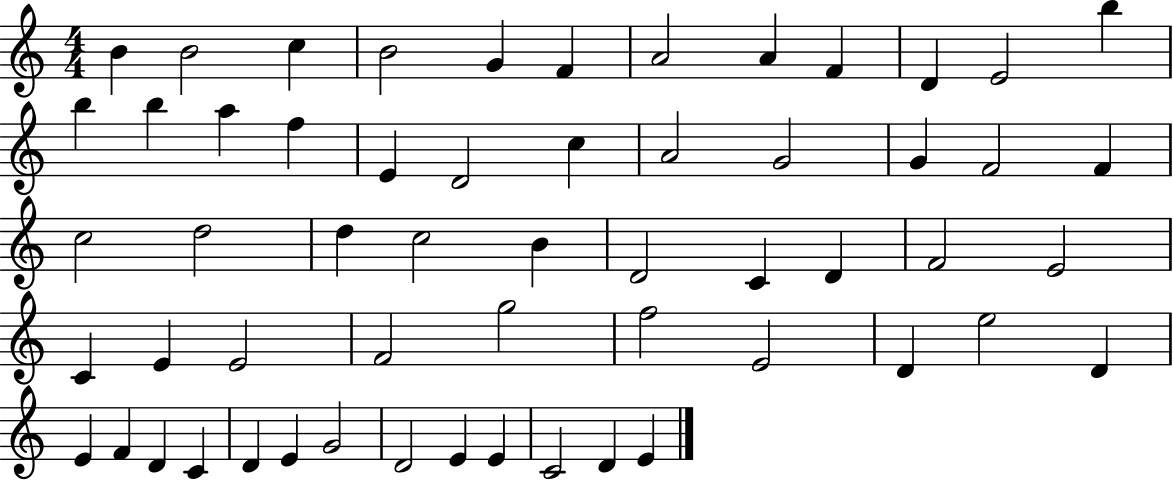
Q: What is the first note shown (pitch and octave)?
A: B4